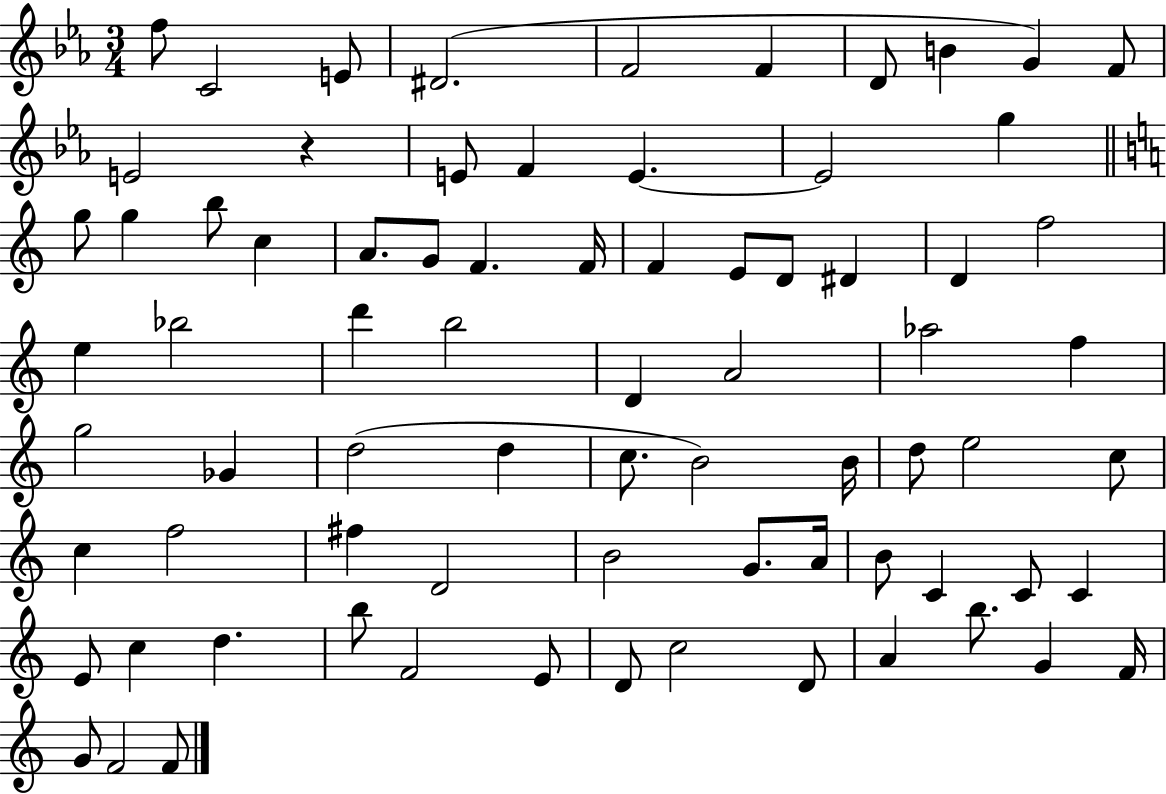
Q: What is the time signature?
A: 3/4